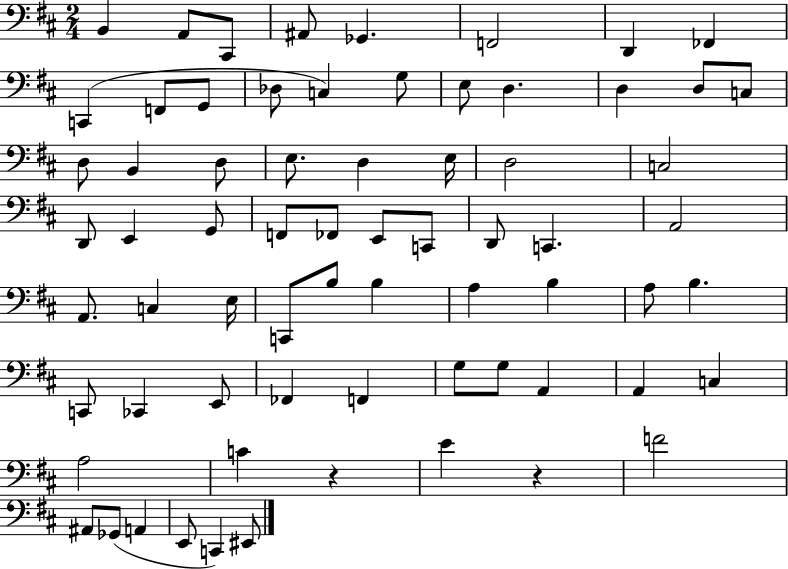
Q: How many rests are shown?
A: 2